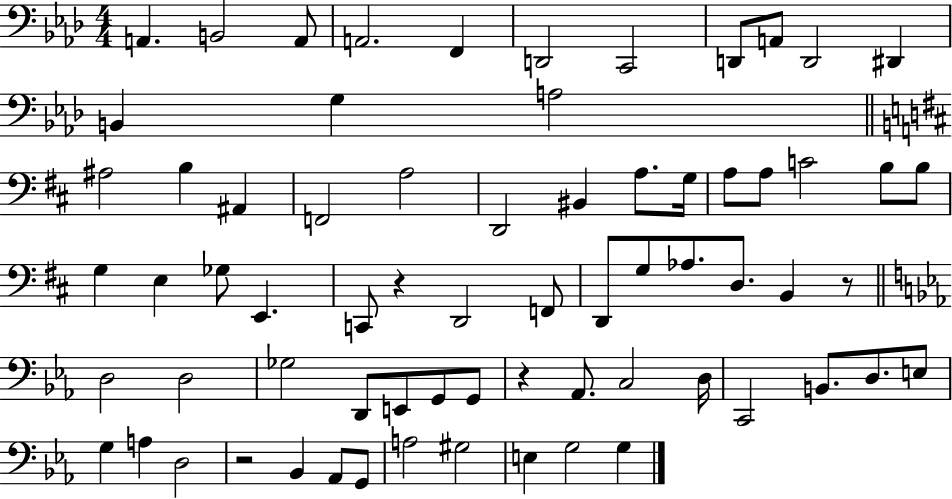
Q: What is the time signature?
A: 4/4